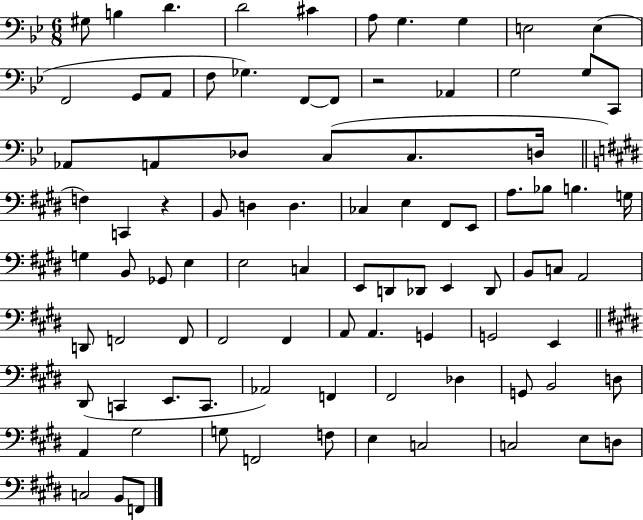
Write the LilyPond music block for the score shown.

{
  \clef bass
  \numericTimeSignature
  \time 6/8
  \key bes \major
  gis8 b4 d'4. | d'2 cis'4 | a8 g4. g4 | e2 e4( | \break f,2 g,8 a,8 | f8 ges4.) f,8~ f,8 | r2 aes,4 | g2 g8 c,8 | \break aes,8 a,8 des8 c8( c8. d16 | \bar "||" \break \key e \major f4) c,4 r4 | b,8 d4 d4. | ces4 e4 fis,8 e,8 | a8. bes8 b4. g16 | \break g4 b,8 ges,8 e4 | e2 c4 | e,8 d,8 des,8 e,4 des,8 | b,8 c8 a,2 | \break d,8 f,2 f,8 | fis,2 fis,4 | a,8 a,4. g,4 | g,2 e,4 | \break \bar "||" \break \key e \major dis,8( c,4 e,8. c,8. | aes,2) f,4 | fis,2 des4 | g,8 b,2 d8 | \break a,4 gis2 | g8 f,2 f8 | e4 c2 | c2 e8 d8 | \break c2 b,8 f,8 | \bar "|."
}